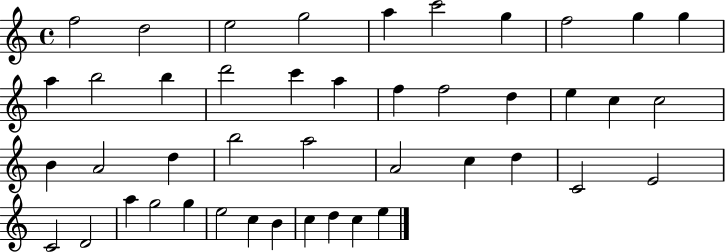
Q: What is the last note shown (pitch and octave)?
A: E5